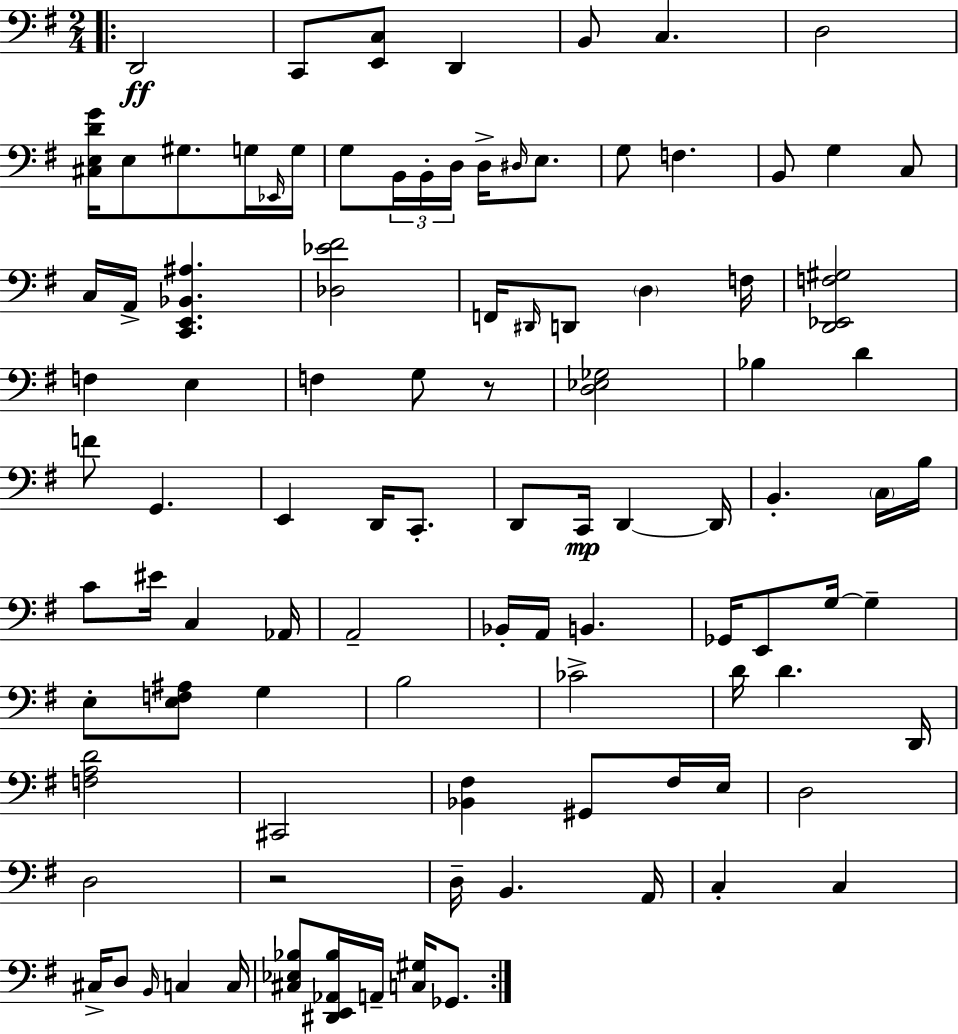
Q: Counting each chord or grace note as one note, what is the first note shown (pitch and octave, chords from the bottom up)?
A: D2